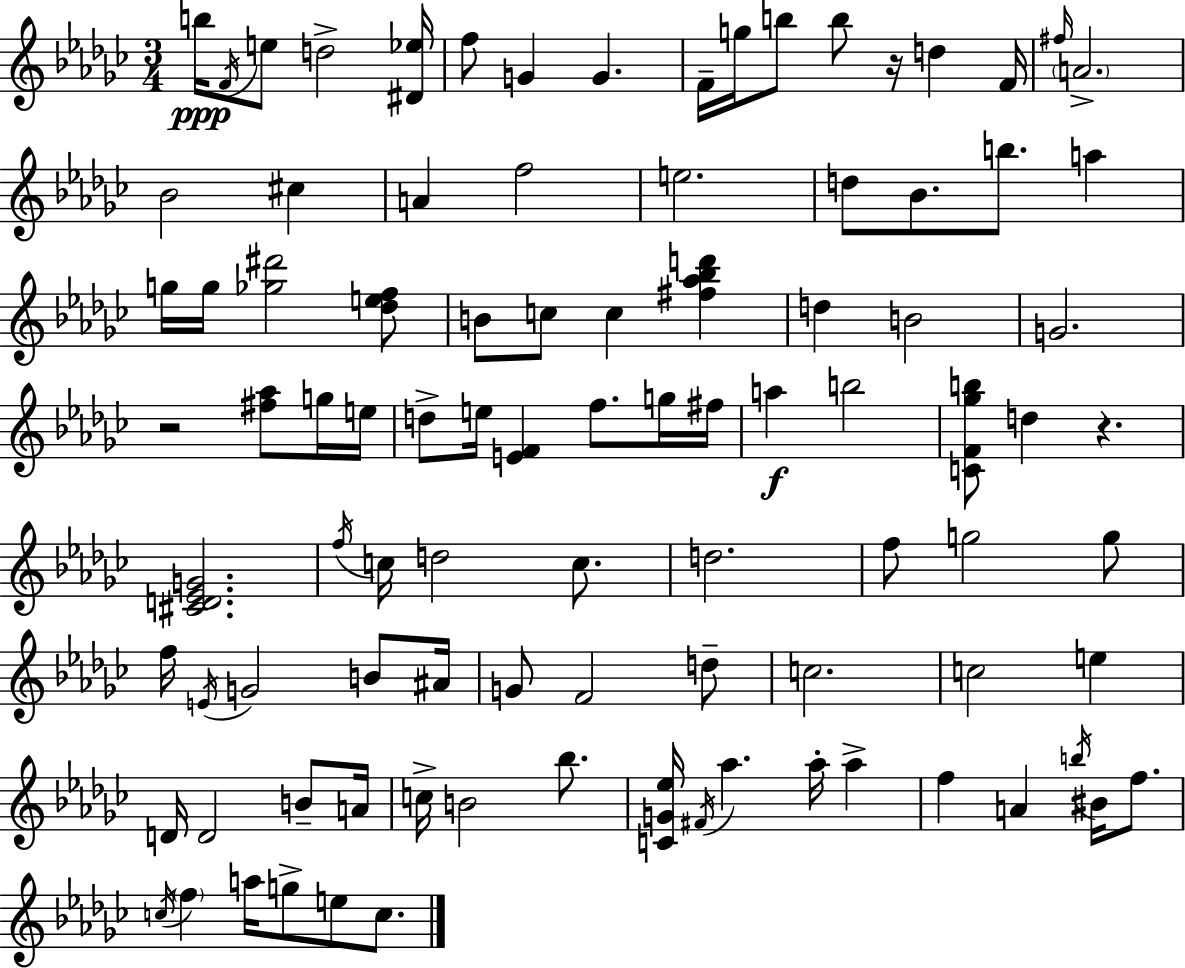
B5/s {F4/s} E5/e D5/h [D#4,Eb5]/s F5/e G4/q G4/q. F4/s G5/s B5/e B5/e R/s D5/q F4/s {F#5/s} A4/h. Bb4/h C#5/q A4/q F5/h E5/h. D5/e Bb4/e. B5/e. A5/q G5/s G5/s [Gb5,D#6]/h [Db5,E5,F5]/e B4/e C5/e C5/q [F#5,Ab5,Bb5,D6]/q D5/q B4/h G4/h. R/h [F#5,Ab5]/e G5/s E5/s D5/e E5/s [E4,F4]/q F5/e. G5/s F#5/s A5/q B5/h [C4,F4,Gb5,B5]/e D5/q R/q. [C#4,D4,Eb4,G4]/h. {F5/s} C5/s D5/h C5/e. D5/h. F5/e G5/h G5/e F5/s {E4/s} G4/h B4/e A#4/s G4/e F4/h D5/e C5/h. C5/h E5/q D4/s D4/h B4/e A4/s C5/s B4/h Bb5/e. [C4,G4,Eb5]/s {F#4/s} Ab5/q. Ab5/s Ab5/q F5/q A4/q {B5/s} B#4/s F5/e. {C5/s} F5/q A5/s G5/e E5/e C5/e.